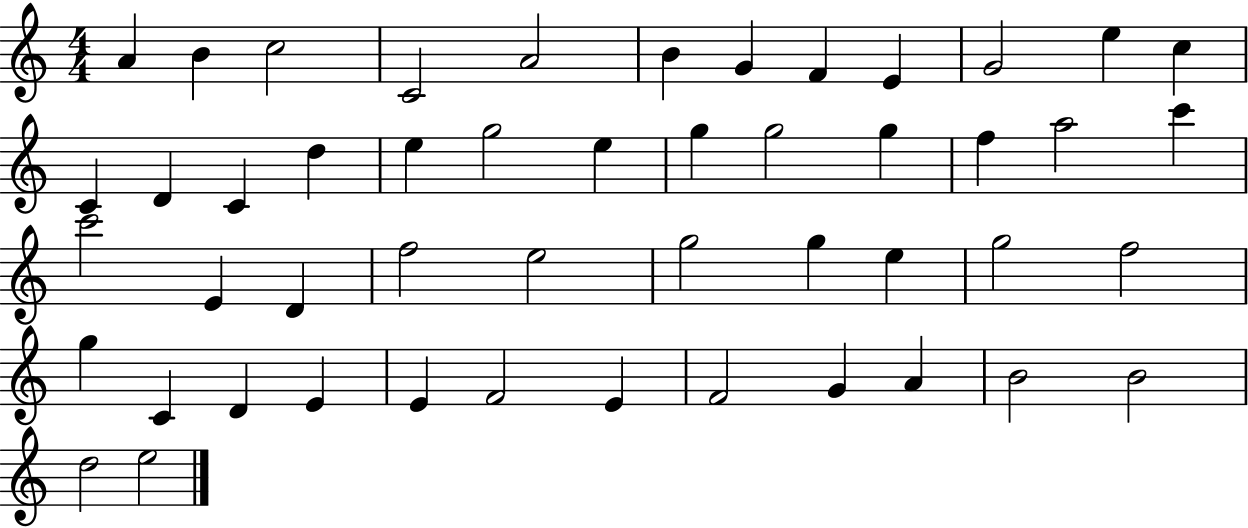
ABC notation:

X:1
T:
M:4/4
L:1/8
K:C
A2 B2 c4 | C4 A4 | B2 G2 F2 E2 | G4 e2 c2 |
C2 D2 C2 d2 | e2 g4 e2 | g2 g4 g2 | f2 a4 c'2 |
c'4 E2 D2 | f4 e4 | g4 g2 e2 | g4 f4 |
g2 C2 D2 E2 | E2 F4 E2 | F4 G2 A2 | B4 B4 |
d4 e4 |]